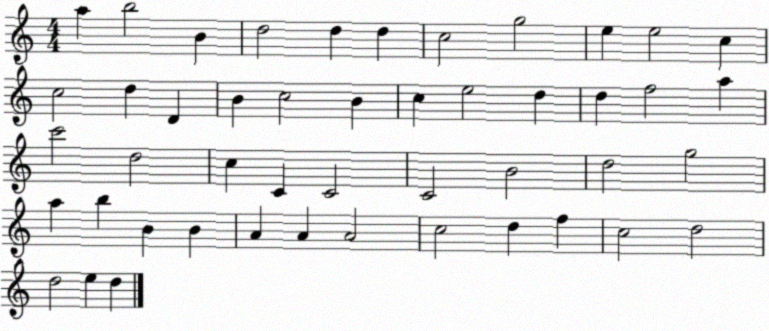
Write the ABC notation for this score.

X:1
T:
M:4/4
L:1/8
K:C
a2 b4 B2 | d4 d2 d2 | c4 g4 | e2 e4 c2 |
c4 d2 D2 | B2 c4 B2 | c2 e4 d2 | d2 f4 a2 |
c'4 d4 | c2 C2 C4 | C4 B4 | d4 g4 |
a2 b2 B2 B2 | A2 A2 A4 | c4 d2 f2 | c4 d4 |
d4 e2 d2 |]